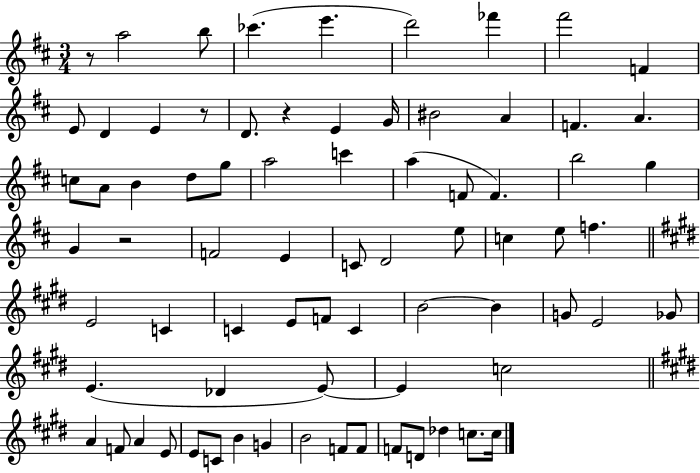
X:1
T:
M:3/4
L:1/8
K:D
z a4 b | (_c'3 e'3 | d'4) _f'2 | f'4 =F2 |
E D2 E2 z | D3/2 z2 E2 G/2 | ^B4 A2 | =F3 A3 |
=c A B2 d g | a4 =c'2 | (a2 =F =F3) | b4 g2 |
G2 z4 | =F4 E2 | =C D4 e | =c2 e =f3 ||
K:E
E4 =C2 | =C2 E =F =C2 | B4- B2 | =G E4 _G |
(E3 _D2 E-) | E2 =c4 ||
K:E
A2 =F A2 E | E =C B2 =G2 | B4 =F =F | =F =D _d2 =c3/2 =c/2 |]